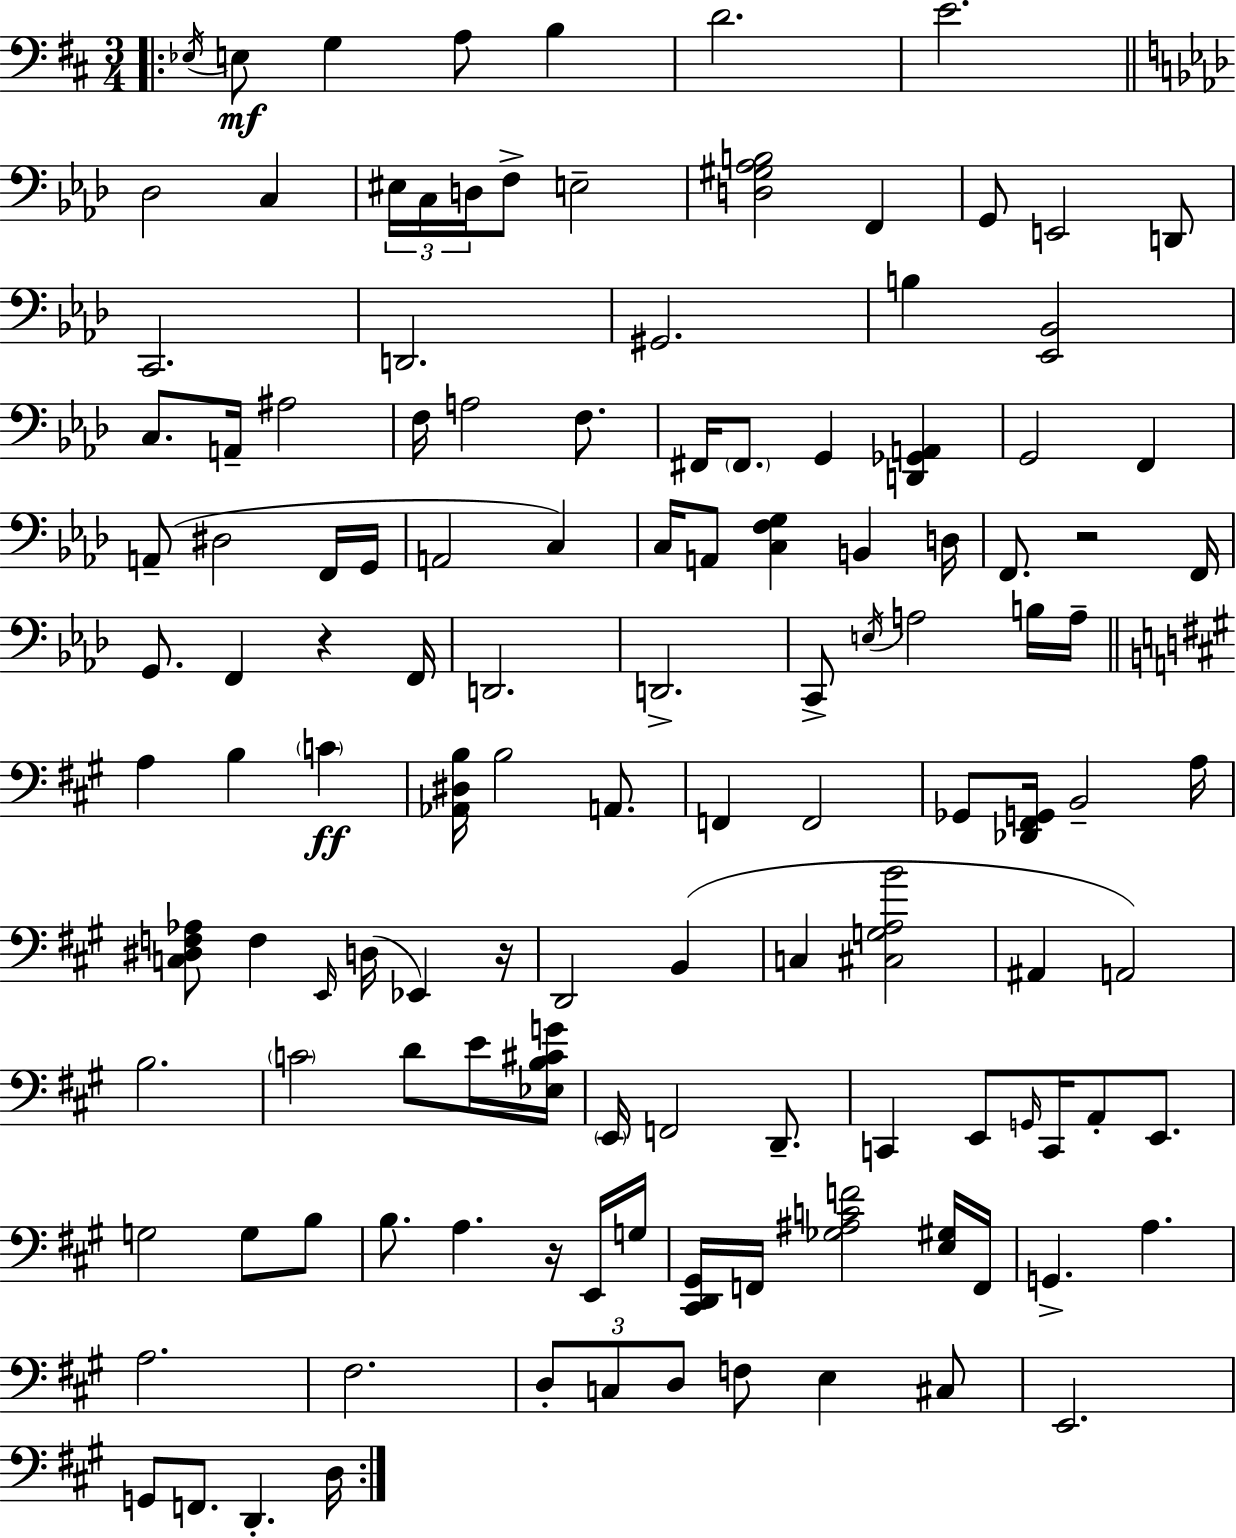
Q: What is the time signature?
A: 3/4